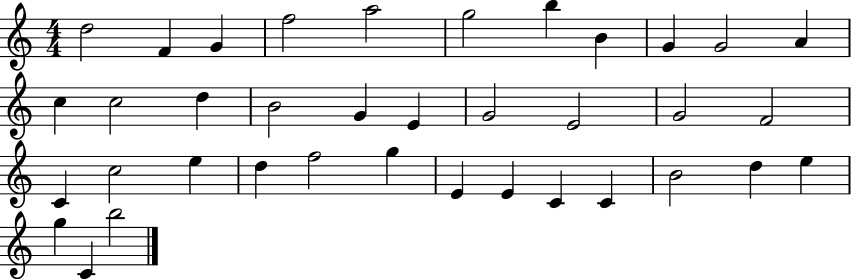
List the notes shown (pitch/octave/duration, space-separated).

D5/h F4/q G4/q F5/h A5/h G5/h B5/q B4/q G4/q G4/h A4/q C5/q C5/h D5/q B4/h G4/q E4/q G4/h E4/h G4/h F4/h C4/q C5/h E5/q D5/q F5/h G5/q E4/q E4/q C4/q C4/q B4/h D5/q E5/q G5/q C4/q B5/h